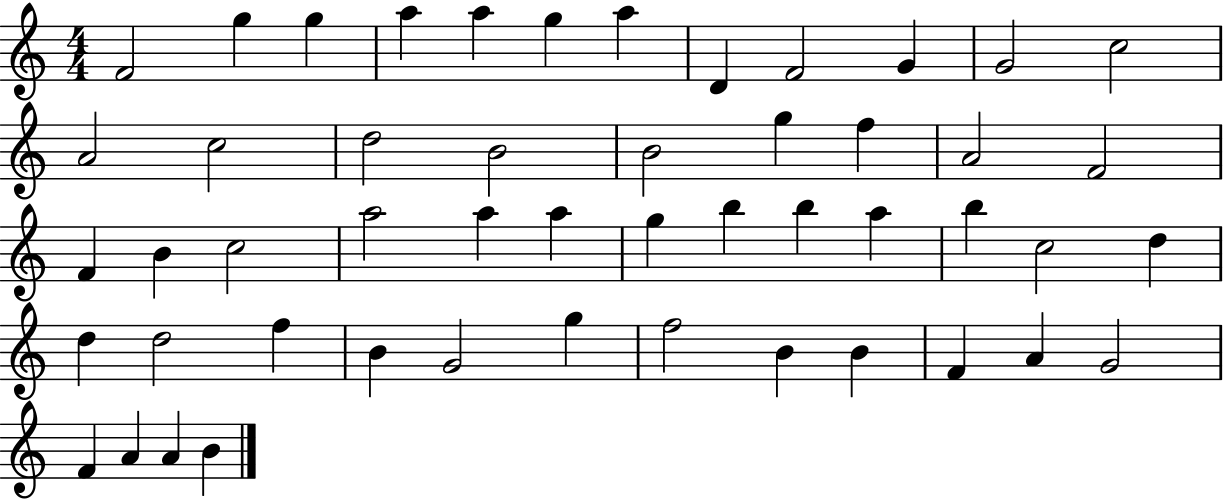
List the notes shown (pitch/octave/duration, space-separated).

F4/h G5/q G5/q A5/q A5/q G5/q A5/q D4/q F4/h G4/q G4/h C5/h A4/h C5/h D5/h B4/h B4/h G5/q F5/q A4/h F4/h F4/q B4/q C5/h A5/h A5/q A5/q G5/q B5/q B5/q A5/q B5/q C5/h D5/q D5/q D5/h F5/q B4/q G4/h G5/q F5/h B4/q B4/q F4/q A4/q G4/h F4/q A4/q A4/q B4/q